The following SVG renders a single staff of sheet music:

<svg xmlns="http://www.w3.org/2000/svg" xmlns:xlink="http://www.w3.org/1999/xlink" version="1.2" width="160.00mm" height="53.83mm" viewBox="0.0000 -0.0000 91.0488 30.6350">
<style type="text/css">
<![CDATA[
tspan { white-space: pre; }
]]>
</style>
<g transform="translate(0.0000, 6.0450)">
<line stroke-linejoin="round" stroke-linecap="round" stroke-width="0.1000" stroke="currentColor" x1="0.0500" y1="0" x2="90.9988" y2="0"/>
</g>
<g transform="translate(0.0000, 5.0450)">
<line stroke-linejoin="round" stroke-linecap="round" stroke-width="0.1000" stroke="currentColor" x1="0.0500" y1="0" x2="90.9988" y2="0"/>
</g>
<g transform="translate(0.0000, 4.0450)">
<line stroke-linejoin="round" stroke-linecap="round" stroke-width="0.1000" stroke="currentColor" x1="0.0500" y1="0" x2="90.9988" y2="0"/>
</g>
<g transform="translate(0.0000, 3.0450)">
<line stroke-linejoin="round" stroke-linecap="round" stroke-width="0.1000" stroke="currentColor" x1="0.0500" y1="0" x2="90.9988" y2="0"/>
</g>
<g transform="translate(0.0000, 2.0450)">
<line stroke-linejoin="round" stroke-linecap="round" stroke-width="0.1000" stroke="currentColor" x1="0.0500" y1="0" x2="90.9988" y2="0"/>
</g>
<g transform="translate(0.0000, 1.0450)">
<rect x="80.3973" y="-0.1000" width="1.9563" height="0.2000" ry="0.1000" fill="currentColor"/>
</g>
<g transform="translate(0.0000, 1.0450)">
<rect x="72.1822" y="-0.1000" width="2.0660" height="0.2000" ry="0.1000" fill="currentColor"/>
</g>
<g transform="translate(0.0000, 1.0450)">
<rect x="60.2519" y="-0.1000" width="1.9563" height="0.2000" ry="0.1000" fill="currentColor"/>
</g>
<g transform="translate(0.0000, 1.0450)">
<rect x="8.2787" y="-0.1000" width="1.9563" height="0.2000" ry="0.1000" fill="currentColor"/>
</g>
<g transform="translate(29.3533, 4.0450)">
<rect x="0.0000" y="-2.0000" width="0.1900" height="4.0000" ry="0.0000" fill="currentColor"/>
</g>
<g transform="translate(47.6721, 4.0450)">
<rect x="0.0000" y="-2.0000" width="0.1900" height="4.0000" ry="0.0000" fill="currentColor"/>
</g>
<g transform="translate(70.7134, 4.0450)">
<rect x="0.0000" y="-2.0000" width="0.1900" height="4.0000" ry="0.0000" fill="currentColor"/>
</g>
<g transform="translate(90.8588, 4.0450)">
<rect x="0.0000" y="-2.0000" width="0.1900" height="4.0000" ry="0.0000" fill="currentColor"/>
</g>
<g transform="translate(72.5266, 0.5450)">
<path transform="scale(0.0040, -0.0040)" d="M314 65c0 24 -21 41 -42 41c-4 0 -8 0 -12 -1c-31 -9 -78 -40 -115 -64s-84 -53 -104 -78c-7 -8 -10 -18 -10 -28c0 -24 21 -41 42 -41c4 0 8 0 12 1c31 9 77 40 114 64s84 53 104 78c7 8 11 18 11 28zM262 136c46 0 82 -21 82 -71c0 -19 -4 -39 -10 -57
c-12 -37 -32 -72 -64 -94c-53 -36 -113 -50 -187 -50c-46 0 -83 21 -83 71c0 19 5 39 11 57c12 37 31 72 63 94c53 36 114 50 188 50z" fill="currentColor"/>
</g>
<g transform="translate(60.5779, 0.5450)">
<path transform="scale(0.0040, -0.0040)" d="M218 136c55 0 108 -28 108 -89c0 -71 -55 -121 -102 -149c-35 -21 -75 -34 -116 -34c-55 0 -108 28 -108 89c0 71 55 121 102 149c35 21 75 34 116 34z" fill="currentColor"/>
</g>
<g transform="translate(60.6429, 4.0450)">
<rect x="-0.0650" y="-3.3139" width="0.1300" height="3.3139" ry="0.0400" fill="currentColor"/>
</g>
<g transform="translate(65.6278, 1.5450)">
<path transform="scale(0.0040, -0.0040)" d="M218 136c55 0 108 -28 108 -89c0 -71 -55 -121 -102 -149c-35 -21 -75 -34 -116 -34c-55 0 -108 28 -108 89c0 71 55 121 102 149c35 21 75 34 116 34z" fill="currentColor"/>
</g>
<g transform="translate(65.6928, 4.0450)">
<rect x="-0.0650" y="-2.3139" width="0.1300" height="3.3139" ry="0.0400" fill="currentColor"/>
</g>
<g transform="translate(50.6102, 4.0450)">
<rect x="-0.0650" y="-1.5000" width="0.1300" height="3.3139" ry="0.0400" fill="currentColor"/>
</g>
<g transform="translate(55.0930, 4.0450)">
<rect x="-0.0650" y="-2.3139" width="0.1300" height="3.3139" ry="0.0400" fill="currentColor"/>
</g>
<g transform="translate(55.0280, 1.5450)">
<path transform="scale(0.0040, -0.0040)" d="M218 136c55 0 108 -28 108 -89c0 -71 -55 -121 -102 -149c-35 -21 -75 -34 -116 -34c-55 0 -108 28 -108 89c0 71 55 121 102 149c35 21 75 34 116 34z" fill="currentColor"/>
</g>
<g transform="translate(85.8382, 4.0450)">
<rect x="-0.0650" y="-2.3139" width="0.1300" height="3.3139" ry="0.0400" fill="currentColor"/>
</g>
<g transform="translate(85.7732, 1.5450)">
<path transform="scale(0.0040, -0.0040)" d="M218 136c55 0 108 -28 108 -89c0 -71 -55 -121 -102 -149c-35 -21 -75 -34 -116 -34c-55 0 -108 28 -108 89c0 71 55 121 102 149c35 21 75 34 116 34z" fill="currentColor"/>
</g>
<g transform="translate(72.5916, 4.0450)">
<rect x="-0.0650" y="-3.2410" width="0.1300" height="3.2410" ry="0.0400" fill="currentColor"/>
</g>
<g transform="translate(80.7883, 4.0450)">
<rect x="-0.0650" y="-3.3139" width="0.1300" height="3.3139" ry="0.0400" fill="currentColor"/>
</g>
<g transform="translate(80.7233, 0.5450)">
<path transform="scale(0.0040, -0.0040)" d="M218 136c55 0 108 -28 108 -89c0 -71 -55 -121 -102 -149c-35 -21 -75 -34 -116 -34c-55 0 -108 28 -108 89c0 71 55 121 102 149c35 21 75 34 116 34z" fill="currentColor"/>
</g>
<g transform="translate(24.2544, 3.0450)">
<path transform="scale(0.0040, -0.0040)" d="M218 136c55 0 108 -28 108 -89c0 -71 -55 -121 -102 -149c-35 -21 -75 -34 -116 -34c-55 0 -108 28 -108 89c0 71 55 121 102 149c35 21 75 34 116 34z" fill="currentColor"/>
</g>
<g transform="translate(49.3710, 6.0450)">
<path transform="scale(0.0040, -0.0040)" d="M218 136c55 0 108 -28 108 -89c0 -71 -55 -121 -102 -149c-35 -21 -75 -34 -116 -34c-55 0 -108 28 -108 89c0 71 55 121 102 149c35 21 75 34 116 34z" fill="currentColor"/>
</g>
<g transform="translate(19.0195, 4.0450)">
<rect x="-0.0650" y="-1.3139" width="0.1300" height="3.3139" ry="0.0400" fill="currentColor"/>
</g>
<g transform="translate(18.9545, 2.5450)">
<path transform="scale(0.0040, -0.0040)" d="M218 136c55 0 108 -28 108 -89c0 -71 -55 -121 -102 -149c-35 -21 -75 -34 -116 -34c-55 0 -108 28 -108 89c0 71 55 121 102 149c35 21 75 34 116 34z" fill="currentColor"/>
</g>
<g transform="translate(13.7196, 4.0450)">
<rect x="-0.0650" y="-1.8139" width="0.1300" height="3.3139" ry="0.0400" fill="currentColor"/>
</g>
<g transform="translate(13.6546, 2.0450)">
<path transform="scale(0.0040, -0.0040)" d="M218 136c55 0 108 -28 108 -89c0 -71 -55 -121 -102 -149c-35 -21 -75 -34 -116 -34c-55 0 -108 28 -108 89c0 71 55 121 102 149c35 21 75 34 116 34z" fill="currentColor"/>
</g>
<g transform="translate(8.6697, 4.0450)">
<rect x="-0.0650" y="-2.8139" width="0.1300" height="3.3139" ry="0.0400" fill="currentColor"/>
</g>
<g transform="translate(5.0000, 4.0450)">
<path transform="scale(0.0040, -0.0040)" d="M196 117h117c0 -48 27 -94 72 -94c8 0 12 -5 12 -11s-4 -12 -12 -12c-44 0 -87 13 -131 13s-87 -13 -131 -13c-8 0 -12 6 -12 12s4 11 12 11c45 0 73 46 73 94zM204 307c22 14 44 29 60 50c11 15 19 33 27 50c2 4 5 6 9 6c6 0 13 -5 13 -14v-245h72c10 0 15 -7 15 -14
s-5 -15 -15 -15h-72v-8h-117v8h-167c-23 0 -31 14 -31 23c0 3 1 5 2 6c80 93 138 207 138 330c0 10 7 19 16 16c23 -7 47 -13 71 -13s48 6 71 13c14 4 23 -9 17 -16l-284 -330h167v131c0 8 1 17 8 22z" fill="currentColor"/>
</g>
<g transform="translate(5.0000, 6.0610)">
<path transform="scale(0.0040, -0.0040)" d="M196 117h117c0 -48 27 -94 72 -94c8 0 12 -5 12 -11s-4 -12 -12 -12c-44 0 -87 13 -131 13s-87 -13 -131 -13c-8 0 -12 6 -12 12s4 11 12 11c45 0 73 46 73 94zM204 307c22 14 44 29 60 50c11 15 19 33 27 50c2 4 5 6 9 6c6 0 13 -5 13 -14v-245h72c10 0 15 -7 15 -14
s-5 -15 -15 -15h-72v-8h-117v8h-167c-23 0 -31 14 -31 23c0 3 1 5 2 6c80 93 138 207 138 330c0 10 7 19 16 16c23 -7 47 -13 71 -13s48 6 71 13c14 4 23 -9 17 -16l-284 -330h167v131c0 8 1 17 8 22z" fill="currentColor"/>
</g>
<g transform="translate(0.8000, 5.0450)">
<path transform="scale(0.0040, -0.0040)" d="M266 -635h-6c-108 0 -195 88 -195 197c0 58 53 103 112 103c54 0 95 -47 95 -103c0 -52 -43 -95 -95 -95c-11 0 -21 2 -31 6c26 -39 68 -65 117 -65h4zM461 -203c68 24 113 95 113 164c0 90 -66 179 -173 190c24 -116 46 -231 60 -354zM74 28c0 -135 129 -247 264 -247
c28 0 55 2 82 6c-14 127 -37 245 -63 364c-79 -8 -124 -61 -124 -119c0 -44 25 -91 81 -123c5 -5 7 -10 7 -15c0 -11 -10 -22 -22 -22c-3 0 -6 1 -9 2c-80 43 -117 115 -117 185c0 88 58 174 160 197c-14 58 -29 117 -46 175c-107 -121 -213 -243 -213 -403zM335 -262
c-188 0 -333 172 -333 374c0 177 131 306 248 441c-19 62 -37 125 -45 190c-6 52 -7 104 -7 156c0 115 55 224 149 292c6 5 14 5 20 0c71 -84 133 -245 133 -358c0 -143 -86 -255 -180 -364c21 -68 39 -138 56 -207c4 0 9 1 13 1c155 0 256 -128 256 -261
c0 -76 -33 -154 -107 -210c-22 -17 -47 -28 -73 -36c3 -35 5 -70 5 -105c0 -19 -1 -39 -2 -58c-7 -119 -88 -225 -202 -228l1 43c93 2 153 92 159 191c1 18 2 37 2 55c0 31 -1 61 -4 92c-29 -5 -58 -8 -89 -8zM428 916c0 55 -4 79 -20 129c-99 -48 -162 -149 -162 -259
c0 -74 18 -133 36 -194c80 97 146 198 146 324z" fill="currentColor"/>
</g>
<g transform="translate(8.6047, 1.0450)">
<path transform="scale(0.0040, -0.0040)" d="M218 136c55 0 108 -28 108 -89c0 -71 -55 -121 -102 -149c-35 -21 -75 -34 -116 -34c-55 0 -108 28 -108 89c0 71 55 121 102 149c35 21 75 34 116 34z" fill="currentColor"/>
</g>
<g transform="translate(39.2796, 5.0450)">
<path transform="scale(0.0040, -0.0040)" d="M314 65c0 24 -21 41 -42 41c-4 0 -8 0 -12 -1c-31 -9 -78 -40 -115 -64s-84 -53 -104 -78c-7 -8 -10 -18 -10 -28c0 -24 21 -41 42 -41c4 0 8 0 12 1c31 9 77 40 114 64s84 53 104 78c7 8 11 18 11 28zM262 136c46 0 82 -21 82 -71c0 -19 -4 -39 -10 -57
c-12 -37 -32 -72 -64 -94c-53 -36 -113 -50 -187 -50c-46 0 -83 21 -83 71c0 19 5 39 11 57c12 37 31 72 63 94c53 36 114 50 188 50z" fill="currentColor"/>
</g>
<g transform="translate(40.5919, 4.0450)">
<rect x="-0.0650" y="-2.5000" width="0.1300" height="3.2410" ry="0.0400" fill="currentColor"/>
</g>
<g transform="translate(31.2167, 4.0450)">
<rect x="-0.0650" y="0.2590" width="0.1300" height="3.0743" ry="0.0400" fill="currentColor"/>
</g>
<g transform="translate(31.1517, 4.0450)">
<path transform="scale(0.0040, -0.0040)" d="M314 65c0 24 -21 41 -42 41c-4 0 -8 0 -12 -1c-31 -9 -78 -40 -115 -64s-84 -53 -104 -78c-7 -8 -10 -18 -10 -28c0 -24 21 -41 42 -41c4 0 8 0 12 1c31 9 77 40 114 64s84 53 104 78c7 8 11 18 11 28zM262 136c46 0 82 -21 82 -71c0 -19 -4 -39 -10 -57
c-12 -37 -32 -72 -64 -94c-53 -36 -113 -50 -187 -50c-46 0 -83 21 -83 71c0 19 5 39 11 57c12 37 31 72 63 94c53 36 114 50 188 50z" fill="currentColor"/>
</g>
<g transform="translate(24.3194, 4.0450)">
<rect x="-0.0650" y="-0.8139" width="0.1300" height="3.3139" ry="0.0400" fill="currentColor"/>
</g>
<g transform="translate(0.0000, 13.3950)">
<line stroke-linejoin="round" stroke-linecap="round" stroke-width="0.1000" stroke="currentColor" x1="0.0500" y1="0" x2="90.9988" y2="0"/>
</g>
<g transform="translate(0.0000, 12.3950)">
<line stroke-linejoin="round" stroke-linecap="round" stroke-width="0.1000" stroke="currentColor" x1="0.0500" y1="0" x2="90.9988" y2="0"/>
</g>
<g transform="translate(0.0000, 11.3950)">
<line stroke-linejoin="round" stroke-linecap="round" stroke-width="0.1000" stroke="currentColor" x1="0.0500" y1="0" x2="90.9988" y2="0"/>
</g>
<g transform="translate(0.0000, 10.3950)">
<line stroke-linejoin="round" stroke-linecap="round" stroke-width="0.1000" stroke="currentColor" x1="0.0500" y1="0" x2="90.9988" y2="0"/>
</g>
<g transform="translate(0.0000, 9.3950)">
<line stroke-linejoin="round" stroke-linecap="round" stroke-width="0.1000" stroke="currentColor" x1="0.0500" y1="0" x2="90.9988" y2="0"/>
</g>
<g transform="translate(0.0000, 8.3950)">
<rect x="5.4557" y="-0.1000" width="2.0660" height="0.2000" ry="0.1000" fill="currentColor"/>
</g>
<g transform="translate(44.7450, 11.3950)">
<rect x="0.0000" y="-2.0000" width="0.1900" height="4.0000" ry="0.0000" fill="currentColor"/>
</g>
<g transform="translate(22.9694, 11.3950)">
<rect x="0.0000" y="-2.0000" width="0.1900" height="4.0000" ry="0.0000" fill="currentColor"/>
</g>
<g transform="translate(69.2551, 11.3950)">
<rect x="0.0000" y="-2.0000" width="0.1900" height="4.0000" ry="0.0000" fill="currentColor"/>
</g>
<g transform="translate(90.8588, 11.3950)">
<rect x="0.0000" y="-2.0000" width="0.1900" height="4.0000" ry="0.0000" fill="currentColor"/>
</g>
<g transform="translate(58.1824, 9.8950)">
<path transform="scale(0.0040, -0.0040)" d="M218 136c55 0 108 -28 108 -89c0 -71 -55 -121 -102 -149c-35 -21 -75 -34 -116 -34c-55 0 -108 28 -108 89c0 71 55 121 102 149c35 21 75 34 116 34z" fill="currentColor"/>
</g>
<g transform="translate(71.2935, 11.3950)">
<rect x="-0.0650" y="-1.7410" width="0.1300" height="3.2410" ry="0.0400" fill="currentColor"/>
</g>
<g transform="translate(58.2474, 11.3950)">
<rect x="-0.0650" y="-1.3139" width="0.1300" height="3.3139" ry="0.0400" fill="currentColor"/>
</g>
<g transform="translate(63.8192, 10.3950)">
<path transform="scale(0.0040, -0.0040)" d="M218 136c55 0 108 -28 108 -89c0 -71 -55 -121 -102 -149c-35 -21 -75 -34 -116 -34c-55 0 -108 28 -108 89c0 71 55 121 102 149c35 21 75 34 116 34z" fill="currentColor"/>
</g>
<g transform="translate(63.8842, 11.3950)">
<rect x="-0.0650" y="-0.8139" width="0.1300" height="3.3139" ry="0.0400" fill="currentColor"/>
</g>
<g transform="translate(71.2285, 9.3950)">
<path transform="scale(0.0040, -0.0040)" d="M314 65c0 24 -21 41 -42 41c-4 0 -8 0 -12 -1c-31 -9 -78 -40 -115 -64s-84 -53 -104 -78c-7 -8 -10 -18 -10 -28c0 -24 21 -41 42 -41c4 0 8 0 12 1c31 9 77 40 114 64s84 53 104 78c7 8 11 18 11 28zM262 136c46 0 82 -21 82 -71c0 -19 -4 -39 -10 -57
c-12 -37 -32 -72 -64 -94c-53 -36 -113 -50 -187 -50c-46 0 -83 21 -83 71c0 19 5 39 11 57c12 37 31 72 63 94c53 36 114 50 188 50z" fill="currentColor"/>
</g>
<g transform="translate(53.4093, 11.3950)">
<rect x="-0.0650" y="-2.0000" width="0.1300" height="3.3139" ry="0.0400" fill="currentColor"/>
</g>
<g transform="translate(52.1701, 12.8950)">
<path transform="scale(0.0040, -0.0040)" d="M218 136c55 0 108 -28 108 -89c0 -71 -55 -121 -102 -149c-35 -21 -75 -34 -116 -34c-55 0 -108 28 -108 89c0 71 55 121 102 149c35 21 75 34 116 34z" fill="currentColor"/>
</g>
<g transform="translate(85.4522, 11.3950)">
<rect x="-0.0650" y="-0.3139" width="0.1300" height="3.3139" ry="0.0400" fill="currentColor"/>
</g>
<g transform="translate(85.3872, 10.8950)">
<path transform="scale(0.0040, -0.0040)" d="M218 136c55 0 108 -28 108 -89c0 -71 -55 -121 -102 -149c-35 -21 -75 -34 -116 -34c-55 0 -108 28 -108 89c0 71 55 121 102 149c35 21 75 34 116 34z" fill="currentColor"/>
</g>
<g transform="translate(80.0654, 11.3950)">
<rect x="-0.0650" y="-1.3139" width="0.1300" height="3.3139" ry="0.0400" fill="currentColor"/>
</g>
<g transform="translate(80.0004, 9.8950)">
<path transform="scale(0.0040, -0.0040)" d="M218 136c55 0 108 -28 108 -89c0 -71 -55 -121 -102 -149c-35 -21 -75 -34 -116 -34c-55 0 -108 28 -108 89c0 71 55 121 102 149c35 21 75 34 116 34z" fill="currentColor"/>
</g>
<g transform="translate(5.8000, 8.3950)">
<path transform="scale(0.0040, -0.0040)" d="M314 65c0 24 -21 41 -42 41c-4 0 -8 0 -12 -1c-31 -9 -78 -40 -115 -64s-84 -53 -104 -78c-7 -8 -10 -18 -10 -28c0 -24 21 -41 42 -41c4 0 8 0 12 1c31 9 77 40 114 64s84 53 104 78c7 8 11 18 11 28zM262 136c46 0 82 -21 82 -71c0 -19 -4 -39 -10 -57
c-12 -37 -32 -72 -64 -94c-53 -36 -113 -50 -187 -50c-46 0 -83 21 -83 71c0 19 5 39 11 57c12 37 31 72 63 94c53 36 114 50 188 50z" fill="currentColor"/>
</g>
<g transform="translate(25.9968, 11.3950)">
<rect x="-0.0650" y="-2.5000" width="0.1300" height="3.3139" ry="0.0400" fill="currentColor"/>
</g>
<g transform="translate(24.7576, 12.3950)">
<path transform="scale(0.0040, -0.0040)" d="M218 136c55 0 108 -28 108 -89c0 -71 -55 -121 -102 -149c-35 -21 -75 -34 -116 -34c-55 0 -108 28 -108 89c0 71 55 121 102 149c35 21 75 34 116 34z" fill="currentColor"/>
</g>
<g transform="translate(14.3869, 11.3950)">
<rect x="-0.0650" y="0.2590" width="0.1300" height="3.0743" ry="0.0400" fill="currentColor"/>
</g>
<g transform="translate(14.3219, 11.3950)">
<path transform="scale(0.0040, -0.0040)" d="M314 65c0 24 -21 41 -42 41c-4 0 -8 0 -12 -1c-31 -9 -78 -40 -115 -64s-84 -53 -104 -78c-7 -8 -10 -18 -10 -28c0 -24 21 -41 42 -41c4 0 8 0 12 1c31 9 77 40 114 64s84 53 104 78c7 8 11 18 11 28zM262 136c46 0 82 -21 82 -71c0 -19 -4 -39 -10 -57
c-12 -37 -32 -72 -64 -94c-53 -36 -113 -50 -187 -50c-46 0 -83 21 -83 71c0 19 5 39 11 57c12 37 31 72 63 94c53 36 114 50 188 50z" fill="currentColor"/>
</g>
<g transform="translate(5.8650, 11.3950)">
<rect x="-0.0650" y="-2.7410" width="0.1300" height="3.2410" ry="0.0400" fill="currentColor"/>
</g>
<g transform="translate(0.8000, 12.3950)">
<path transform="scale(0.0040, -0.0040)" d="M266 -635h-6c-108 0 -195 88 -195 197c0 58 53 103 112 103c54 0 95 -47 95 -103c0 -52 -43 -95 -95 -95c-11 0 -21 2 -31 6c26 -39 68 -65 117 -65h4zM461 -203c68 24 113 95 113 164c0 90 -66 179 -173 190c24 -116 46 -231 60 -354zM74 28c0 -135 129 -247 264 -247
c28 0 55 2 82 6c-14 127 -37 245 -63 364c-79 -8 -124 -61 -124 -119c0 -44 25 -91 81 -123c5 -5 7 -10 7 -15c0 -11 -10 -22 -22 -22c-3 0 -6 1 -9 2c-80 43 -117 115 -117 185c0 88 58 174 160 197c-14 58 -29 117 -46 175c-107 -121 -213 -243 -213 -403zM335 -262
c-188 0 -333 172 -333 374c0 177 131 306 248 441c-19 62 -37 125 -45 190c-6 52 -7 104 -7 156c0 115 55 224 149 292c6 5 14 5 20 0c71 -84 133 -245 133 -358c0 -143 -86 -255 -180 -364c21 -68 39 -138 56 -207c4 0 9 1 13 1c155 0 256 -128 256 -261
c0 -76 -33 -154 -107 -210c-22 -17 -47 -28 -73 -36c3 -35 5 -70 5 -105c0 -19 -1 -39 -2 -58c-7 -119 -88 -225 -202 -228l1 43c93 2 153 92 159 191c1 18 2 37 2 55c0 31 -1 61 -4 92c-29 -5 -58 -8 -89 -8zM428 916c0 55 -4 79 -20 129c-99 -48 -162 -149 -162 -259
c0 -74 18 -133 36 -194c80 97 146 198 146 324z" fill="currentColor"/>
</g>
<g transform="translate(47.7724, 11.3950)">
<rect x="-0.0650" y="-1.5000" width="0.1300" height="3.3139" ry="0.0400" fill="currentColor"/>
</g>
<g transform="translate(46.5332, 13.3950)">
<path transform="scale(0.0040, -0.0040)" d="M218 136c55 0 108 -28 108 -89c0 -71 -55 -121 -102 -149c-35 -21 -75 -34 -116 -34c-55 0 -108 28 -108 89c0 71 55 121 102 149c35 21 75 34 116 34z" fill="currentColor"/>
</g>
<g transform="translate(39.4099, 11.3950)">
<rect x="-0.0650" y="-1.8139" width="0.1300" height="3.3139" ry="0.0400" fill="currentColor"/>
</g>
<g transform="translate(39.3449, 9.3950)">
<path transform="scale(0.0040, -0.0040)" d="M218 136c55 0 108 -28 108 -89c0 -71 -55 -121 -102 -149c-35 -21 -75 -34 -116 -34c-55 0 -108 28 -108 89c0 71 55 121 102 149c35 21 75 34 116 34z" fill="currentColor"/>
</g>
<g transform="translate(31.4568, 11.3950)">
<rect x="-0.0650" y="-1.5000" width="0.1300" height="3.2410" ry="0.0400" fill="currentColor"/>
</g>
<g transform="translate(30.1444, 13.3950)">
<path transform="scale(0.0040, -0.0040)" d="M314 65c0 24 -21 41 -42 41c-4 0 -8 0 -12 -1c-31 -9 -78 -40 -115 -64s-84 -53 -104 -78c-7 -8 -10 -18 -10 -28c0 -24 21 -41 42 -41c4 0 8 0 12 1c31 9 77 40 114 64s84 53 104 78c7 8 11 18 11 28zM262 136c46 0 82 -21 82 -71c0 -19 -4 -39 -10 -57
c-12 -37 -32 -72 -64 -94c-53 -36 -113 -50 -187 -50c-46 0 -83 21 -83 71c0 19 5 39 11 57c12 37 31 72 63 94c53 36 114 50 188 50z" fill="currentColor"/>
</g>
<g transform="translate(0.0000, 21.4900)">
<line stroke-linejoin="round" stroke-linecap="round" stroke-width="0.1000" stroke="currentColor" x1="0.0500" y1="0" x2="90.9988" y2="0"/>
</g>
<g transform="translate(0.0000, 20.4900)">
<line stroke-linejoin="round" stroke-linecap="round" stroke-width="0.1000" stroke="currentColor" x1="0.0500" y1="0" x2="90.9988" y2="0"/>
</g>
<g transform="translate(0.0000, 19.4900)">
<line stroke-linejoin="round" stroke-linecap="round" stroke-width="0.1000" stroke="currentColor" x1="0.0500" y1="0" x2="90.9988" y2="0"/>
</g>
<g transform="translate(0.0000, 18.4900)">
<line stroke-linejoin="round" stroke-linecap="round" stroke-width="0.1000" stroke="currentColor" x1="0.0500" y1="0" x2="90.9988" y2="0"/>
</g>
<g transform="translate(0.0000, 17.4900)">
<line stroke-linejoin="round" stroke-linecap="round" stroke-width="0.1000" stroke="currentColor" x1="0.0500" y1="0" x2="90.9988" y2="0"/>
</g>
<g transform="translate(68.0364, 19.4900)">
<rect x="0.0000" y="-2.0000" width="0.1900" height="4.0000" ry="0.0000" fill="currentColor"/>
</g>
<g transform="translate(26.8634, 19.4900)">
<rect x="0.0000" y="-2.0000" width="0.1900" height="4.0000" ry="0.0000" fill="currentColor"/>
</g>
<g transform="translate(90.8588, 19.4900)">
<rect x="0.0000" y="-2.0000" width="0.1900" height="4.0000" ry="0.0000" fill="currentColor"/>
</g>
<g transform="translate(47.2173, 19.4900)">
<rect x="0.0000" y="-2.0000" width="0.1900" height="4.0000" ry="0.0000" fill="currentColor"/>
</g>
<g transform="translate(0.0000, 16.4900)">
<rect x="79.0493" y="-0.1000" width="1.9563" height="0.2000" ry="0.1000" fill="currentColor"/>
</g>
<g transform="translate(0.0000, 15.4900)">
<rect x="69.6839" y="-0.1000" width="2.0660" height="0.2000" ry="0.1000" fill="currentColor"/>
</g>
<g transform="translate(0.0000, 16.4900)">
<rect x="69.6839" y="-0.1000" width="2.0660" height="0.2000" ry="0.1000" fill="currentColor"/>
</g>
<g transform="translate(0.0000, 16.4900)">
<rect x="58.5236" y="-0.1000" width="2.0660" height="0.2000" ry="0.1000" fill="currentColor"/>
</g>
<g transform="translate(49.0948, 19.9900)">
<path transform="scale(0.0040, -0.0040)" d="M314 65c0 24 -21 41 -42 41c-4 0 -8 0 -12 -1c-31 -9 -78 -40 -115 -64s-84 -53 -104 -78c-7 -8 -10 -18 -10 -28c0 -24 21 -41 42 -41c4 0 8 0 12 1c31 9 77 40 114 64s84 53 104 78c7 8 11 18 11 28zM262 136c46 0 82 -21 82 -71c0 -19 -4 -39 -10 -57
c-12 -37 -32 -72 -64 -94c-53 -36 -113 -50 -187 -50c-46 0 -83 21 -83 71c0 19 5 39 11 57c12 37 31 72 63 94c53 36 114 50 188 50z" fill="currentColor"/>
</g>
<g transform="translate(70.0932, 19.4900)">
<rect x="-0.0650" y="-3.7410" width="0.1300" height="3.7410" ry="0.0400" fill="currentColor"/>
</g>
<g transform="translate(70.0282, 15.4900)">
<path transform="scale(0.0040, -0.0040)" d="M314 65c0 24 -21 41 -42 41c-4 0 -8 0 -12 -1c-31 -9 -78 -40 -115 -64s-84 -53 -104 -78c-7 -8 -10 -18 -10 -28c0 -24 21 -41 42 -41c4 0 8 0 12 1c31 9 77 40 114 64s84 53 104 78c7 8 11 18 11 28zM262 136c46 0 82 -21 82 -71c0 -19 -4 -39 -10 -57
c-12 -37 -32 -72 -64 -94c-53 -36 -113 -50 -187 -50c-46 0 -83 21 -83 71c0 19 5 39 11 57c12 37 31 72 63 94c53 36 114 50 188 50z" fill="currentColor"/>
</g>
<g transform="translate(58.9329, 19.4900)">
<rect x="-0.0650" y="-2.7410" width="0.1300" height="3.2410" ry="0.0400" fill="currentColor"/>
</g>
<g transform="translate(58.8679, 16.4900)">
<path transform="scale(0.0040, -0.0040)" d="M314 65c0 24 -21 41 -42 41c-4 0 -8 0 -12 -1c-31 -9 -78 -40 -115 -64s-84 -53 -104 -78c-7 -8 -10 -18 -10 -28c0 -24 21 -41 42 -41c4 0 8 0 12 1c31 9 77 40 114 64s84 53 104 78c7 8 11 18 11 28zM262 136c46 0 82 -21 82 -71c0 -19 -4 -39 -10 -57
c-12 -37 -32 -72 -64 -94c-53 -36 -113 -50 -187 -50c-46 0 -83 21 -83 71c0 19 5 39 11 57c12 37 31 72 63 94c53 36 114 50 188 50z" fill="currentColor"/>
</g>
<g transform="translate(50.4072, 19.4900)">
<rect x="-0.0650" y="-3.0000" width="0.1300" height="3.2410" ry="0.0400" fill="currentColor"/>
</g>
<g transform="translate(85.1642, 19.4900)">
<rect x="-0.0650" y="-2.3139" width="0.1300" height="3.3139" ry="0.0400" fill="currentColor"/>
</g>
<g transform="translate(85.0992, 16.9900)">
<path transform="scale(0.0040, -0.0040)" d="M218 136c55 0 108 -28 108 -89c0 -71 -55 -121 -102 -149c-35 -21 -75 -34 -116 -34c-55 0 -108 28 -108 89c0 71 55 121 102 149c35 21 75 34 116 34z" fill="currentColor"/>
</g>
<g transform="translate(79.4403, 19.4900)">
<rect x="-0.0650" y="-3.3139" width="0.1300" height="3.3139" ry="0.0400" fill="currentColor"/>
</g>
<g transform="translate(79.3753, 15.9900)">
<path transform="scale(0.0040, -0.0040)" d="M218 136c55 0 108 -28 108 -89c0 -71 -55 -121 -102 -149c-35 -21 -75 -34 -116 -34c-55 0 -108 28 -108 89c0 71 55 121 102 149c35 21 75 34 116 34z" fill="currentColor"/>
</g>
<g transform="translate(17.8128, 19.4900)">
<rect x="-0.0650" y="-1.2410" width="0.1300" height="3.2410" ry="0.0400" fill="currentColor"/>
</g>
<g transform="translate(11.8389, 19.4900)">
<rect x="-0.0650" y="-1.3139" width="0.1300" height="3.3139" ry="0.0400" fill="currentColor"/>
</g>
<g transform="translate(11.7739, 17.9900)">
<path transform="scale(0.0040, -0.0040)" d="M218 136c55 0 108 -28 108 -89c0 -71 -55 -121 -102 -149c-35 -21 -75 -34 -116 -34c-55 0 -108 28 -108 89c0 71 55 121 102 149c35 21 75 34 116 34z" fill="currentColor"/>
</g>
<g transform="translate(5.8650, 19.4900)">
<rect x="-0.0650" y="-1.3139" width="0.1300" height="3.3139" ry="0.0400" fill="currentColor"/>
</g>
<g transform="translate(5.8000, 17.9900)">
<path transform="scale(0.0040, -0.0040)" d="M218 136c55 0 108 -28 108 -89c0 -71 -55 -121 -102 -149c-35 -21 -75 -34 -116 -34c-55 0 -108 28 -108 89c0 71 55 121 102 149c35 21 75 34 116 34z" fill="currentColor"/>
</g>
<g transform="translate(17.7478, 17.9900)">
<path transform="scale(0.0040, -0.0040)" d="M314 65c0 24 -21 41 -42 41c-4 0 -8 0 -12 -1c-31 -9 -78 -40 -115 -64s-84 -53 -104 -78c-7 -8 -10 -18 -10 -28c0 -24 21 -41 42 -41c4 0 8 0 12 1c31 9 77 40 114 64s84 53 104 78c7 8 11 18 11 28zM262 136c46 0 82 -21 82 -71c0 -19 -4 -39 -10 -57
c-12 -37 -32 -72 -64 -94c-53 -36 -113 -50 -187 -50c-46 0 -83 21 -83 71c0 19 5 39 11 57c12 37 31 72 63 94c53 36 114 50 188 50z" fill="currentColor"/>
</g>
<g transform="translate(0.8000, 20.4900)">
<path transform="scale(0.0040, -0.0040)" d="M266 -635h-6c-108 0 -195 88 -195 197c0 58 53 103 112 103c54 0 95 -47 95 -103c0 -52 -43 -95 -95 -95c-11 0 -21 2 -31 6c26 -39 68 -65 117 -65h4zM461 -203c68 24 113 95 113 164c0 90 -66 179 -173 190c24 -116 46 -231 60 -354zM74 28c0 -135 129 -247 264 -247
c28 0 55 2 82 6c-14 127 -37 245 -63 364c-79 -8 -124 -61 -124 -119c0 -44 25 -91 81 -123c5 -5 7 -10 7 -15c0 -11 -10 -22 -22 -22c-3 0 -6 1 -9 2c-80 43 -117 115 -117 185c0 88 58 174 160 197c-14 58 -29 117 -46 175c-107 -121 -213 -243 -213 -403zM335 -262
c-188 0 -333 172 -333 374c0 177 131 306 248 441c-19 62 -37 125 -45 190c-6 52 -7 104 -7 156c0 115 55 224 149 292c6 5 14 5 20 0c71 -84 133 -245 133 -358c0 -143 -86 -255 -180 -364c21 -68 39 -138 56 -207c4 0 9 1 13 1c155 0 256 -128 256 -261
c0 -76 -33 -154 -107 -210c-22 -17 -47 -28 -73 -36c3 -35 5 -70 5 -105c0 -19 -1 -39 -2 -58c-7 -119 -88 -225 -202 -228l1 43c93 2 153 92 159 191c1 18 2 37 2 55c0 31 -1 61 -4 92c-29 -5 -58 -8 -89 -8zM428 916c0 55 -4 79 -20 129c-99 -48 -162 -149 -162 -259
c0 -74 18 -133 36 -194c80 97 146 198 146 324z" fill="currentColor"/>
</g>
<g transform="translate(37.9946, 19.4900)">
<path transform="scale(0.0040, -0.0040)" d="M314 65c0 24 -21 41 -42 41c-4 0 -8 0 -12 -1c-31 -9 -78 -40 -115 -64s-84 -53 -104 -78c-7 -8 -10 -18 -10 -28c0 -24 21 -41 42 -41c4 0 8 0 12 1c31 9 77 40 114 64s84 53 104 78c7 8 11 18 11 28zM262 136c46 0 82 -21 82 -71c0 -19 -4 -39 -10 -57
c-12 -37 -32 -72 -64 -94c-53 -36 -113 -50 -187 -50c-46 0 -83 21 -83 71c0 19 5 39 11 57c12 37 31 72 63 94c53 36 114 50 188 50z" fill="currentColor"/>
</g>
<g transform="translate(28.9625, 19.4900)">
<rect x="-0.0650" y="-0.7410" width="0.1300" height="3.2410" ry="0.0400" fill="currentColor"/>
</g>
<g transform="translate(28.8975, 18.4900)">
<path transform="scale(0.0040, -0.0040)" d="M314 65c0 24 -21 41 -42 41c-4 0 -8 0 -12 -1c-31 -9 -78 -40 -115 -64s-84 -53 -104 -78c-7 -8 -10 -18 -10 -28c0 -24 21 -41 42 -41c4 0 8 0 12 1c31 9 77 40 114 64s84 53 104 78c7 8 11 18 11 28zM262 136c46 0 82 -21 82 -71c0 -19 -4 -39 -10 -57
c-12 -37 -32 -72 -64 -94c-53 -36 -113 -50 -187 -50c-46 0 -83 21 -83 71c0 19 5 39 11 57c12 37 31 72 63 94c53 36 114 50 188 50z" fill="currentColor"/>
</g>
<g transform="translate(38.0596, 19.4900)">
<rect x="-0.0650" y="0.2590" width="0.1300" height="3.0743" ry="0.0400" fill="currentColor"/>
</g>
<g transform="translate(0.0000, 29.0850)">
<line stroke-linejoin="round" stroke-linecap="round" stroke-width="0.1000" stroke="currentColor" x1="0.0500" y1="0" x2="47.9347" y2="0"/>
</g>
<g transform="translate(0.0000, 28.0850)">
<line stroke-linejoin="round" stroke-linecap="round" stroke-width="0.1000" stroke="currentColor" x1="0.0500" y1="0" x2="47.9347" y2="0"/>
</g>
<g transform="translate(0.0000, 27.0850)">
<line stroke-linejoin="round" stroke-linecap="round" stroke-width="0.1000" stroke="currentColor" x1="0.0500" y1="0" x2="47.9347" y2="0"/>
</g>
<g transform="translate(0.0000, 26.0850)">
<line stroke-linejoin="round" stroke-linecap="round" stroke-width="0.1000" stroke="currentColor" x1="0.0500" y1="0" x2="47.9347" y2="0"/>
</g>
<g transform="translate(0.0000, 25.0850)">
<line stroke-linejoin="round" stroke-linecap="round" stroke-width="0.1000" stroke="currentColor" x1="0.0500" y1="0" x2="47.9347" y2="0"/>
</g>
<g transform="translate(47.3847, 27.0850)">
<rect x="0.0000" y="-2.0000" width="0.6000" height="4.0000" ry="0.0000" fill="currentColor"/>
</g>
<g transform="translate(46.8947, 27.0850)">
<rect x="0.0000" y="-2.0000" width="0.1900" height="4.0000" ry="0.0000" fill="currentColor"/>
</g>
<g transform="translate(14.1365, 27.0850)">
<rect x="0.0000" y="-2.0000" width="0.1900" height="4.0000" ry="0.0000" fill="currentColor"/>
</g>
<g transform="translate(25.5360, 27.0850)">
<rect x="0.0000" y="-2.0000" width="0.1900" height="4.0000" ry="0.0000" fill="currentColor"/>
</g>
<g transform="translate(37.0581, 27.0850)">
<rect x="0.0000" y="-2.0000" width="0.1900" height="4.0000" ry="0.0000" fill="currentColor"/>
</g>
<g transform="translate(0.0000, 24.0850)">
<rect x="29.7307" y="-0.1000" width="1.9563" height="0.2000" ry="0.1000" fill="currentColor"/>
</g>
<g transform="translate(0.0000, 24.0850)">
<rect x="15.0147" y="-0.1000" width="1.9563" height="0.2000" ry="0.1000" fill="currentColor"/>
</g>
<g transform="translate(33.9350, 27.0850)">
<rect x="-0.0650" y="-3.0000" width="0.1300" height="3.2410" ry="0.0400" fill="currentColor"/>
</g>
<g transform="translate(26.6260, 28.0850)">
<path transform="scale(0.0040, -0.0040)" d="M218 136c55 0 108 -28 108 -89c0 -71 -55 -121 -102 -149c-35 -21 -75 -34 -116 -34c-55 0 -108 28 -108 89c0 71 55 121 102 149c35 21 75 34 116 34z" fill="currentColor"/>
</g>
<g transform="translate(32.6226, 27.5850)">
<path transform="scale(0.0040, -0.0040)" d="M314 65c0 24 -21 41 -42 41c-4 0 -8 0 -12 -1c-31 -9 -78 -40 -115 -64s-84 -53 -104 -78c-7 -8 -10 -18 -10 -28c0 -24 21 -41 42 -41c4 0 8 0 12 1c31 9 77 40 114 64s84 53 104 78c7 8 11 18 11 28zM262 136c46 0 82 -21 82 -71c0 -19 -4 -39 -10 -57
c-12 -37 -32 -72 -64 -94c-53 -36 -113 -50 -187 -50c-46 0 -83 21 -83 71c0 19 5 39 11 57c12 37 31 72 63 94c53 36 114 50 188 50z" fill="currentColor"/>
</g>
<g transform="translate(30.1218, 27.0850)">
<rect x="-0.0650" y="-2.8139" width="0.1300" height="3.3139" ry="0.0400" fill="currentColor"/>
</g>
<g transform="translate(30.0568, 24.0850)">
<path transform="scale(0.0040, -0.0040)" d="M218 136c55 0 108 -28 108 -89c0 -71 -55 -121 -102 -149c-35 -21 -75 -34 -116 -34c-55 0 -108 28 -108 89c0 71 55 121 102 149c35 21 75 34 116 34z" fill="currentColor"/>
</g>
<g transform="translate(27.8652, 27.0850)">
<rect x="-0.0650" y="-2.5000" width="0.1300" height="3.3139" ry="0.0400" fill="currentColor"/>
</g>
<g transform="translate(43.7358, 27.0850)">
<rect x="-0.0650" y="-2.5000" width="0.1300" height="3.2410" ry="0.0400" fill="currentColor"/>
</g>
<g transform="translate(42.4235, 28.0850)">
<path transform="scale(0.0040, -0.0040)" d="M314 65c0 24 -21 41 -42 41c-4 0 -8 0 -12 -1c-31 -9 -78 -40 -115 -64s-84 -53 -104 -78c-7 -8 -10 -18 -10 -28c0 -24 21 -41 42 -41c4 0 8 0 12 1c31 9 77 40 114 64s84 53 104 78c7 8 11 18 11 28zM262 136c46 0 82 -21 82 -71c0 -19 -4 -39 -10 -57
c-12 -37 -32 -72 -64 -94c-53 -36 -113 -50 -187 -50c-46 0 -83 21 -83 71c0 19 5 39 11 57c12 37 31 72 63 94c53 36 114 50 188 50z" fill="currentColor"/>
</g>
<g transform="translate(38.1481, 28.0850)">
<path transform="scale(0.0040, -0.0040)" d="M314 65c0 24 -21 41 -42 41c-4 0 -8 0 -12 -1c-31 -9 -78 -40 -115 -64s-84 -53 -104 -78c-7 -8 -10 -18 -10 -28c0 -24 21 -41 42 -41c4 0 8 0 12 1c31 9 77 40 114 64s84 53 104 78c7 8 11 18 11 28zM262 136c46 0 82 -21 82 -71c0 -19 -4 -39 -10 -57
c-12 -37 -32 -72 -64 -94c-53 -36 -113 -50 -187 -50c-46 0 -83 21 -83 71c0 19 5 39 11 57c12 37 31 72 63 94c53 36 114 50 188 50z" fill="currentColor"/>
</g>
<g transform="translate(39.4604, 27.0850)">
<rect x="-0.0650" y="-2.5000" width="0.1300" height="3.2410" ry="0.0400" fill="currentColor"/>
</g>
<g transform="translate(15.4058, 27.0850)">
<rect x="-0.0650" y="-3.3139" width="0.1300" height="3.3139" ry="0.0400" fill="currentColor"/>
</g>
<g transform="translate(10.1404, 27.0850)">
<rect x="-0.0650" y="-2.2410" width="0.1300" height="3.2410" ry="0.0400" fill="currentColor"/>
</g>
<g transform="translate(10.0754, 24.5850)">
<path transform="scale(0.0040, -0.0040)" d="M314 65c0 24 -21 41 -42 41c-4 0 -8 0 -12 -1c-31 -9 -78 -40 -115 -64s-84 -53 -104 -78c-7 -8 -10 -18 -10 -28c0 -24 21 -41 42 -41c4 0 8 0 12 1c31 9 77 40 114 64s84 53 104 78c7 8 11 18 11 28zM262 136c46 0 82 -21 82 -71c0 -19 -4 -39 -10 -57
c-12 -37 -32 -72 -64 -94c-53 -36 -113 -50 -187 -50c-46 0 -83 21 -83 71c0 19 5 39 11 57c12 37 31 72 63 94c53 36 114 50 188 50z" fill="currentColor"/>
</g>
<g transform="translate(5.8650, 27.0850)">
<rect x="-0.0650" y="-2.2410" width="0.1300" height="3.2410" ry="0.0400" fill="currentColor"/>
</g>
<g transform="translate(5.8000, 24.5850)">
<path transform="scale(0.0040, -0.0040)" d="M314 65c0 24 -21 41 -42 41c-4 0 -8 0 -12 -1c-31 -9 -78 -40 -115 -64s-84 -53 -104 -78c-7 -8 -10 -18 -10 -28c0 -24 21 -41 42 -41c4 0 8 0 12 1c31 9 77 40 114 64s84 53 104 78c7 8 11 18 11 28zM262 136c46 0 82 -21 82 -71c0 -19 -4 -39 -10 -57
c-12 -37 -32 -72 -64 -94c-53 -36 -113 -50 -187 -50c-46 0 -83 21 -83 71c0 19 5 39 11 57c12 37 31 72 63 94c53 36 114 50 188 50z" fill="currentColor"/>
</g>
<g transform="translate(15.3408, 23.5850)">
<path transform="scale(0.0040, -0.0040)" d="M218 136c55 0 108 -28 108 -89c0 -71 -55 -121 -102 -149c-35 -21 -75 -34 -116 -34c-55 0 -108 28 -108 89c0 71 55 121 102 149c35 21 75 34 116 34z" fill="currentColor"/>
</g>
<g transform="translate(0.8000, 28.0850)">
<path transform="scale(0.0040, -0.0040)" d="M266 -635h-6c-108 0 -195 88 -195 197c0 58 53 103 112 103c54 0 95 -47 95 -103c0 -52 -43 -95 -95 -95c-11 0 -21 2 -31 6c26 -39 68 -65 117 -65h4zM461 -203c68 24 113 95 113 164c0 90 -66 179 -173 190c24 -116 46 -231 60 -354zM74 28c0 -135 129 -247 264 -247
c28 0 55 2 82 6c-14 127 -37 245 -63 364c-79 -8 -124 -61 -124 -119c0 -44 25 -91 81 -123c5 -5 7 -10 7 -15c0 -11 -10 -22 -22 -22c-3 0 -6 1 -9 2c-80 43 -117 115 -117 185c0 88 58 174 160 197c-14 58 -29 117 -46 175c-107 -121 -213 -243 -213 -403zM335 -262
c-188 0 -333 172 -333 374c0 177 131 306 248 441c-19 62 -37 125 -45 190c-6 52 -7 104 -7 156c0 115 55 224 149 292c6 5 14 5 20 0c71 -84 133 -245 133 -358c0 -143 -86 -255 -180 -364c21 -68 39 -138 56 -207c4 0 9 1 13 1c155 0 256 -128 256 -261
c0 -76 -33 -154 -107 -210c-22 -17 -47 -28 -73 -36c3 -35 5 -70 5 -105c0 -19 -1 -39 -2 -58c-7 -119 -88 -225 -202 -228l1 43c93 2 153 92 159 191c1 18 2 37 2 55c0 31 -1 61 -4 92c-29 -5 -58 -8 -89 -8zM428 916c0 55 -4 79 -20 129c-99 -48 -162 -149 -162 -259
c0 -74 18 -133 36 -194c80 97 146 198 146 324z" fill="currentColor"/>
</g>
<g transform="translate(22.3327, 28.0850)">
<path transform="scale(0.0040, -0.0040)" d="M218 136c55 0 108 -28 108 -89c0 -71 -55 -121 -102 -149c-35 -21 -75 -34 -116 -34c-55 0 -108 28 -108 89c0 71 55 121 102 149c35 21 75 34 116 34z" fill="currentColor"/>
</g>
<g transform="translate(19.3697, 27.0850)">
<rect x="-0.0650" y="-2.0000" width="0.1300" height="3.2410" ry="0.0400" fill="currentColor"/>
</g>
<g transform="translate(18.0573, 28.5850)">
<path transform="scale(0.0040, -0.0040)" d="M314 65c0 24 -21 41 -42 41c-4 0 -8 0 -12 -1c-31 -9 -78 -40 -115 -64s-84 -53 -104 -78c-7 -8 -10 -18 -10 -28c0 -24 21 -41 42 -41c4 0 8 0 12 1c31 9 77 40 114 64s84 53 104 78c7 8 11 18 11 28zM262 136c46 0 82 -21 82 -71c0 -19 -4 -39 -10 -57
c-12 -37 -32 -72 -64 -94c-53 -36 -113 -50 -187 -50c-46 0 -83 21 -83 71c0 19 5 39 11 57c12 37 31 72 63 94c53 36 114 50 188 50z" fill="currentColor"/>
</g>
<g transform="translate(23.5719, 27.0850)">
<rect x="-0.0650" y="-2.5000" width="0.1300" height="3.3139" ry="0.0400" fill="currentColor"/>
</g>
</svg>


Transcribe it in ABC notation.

X:1
T:
M:4/4
L:1/8
K:C
a2 f2 e2 d2 | B4 G4 | E2 g2 b2 g2 | b4 b2 g2 |
a4 B4 | G2 E4 f2 | E2 F2 e2 d2 | f4 e2 c2 |
e2 e2 e4 | d4 B4 | A4 a4 | c'4 b2 g2 |
g4 g4 | b2 F4 G2 | G2 a2 A4 | G4 G4 |]